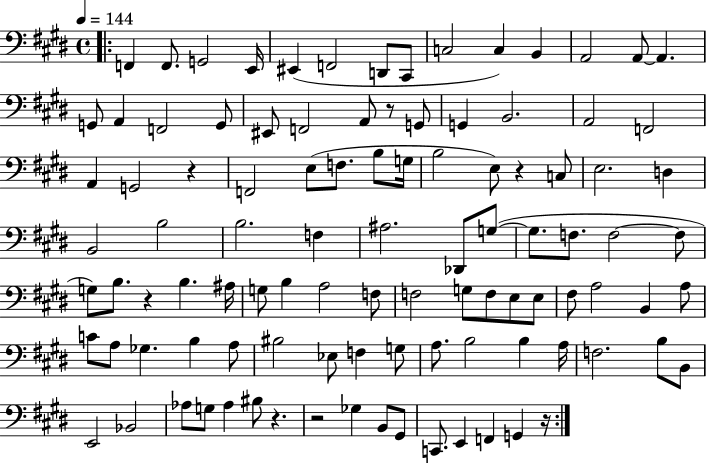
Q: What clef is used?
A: bass